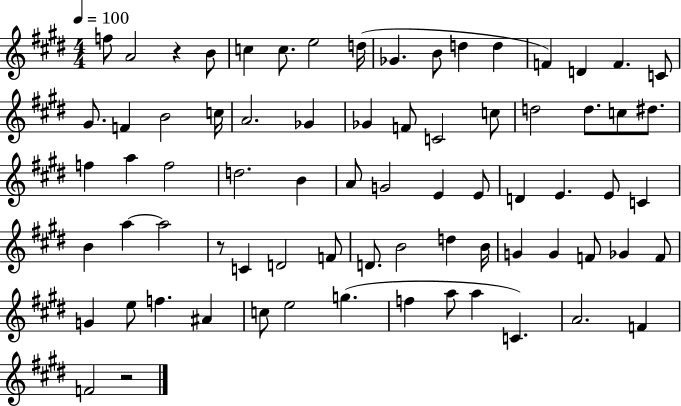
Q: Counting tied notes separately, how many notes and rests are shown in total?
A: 74